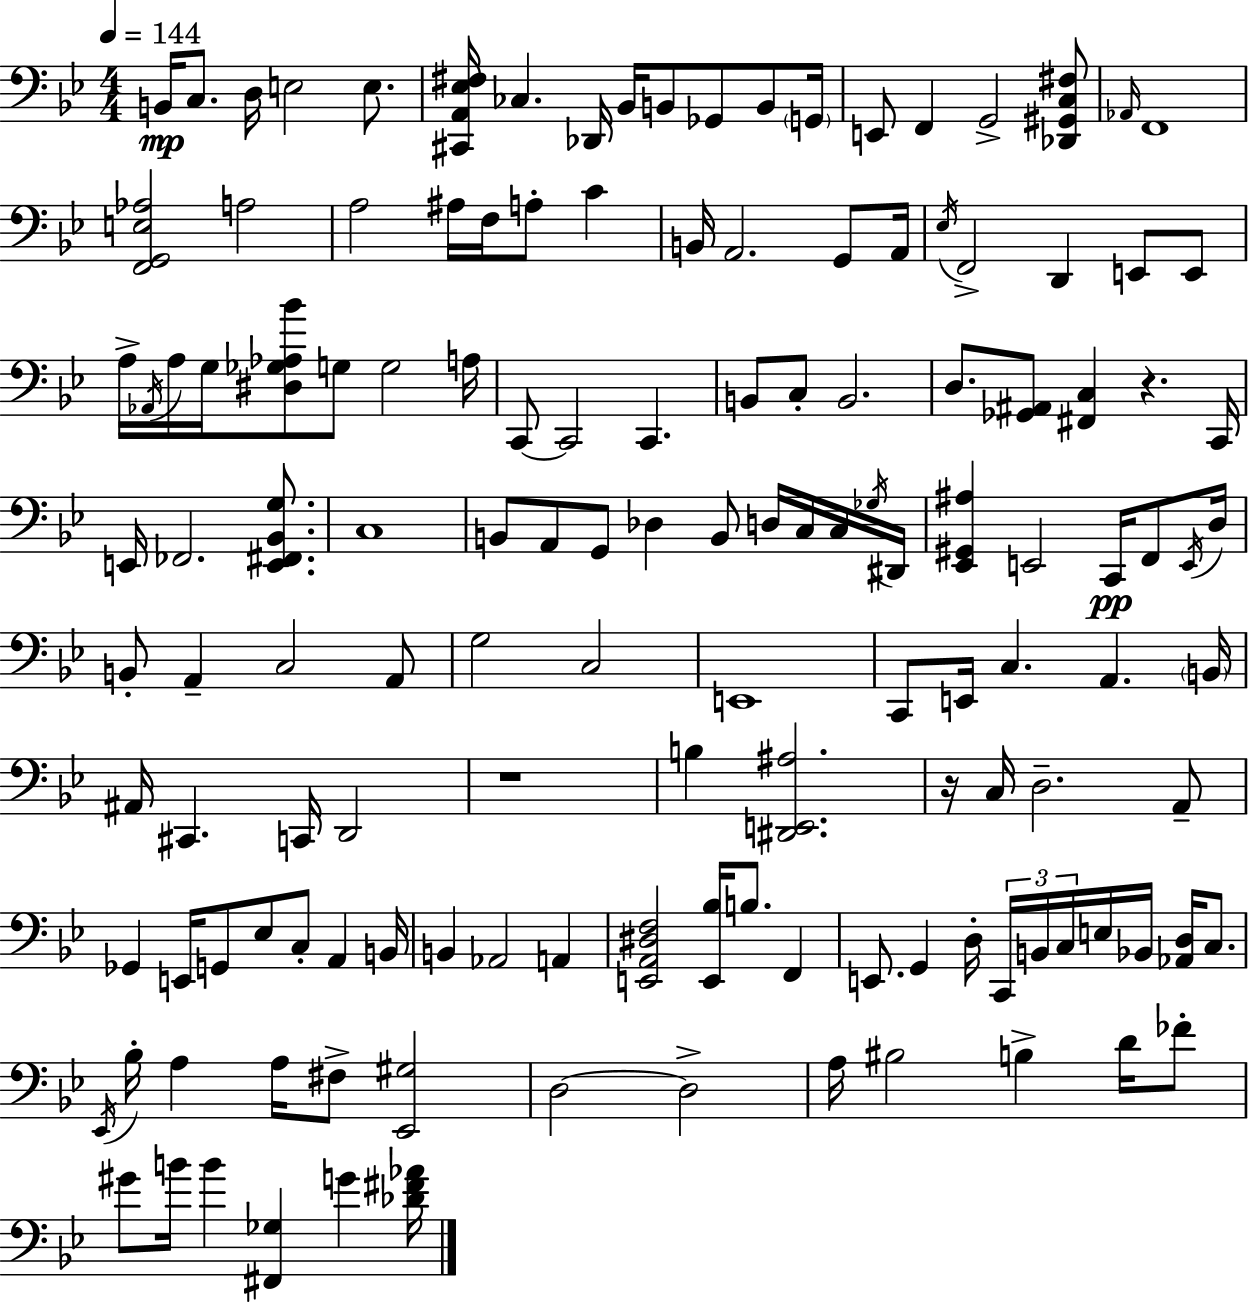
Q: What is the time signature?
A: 4/4